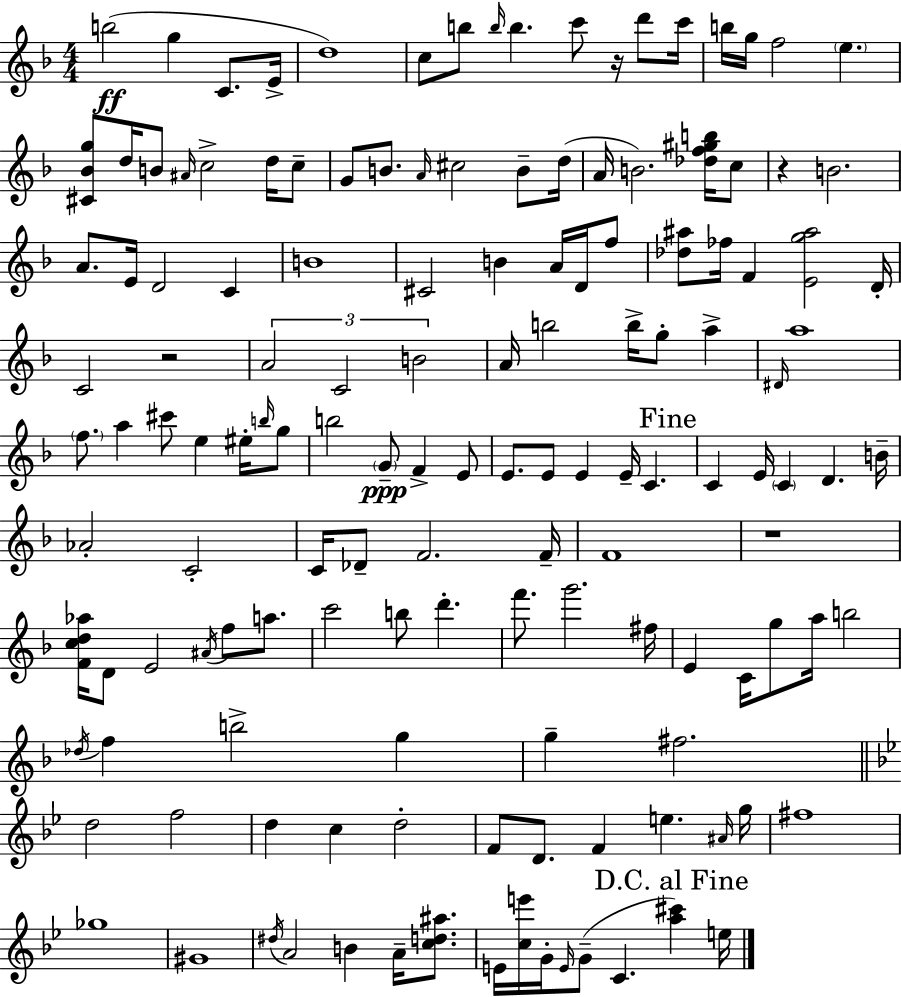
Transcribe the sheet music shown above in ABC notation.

X:1
T:
M:4/4
L:1/8
K:Dm
(!ff!=b4 g2 C3/2 !accent!E/2 | d8) | c =b {=b/2} =b3 c' z/2 d' c'/2 | =b/2 g/2 f4 e3 |
[^CBg] d/2 =B {^A/2} !accent!=c4 d/2 !tenuto!=c | G =B3/2 {A/2} ^c4 !tenuto!=B (d/2 | A/2 =B6) [_df^g=b]/2 c | z2 =B6 |
A3/2 E/2 D4 C2 | =B8 | ^C4 =B2 A/2 D/2 f | [_d^a] _f/2 =F2 [Eg^a]4 .=D/2 |
C4 z4 | (3A4 C4 =B4 | A/2 =b4 !accent!=b/2 .g !accent!a2 | {^D/2} a8 |
f3/2 a2 ^c' e2 .^e/2 {=b/2} g | =b4 !ppp!!tenuto!G !accent!F2 E | E3/2 E E2 !tenuto!E/2 C3 "^Fine"| C2 E/2 C2 D3 !tenuto!=B/2 |
._A4 .C4 | C/2 !tenuto!_D F6 !tenuto!F/2 | F8 | z8 |
[Fcd_a]/2 D E4 {/^A/2} f =a3/2 | c'4 =b .d'3 | f'3/2 g'6 ^f/2 | E2 C/2 g a/2 =b4 |
{/_d/2} f2 !accent!=b4 g2 | !tenuto!g2 ^f6 ||
K:Gm
d4 f4 | d2 c2 .d4 | F D3/2 F2 =e3 {^A/2} g/2 | ^f8 |
_g8 | ^G8 | {/^d/2} A4 =B2 !tenuto!A/2 [c=d^a]3/2 | =E/2 [c=e']/2 .G/2 {=E/2} (!tenuto!G C3 [a^c']2) =e/2 "^D.C. al Fine"|]